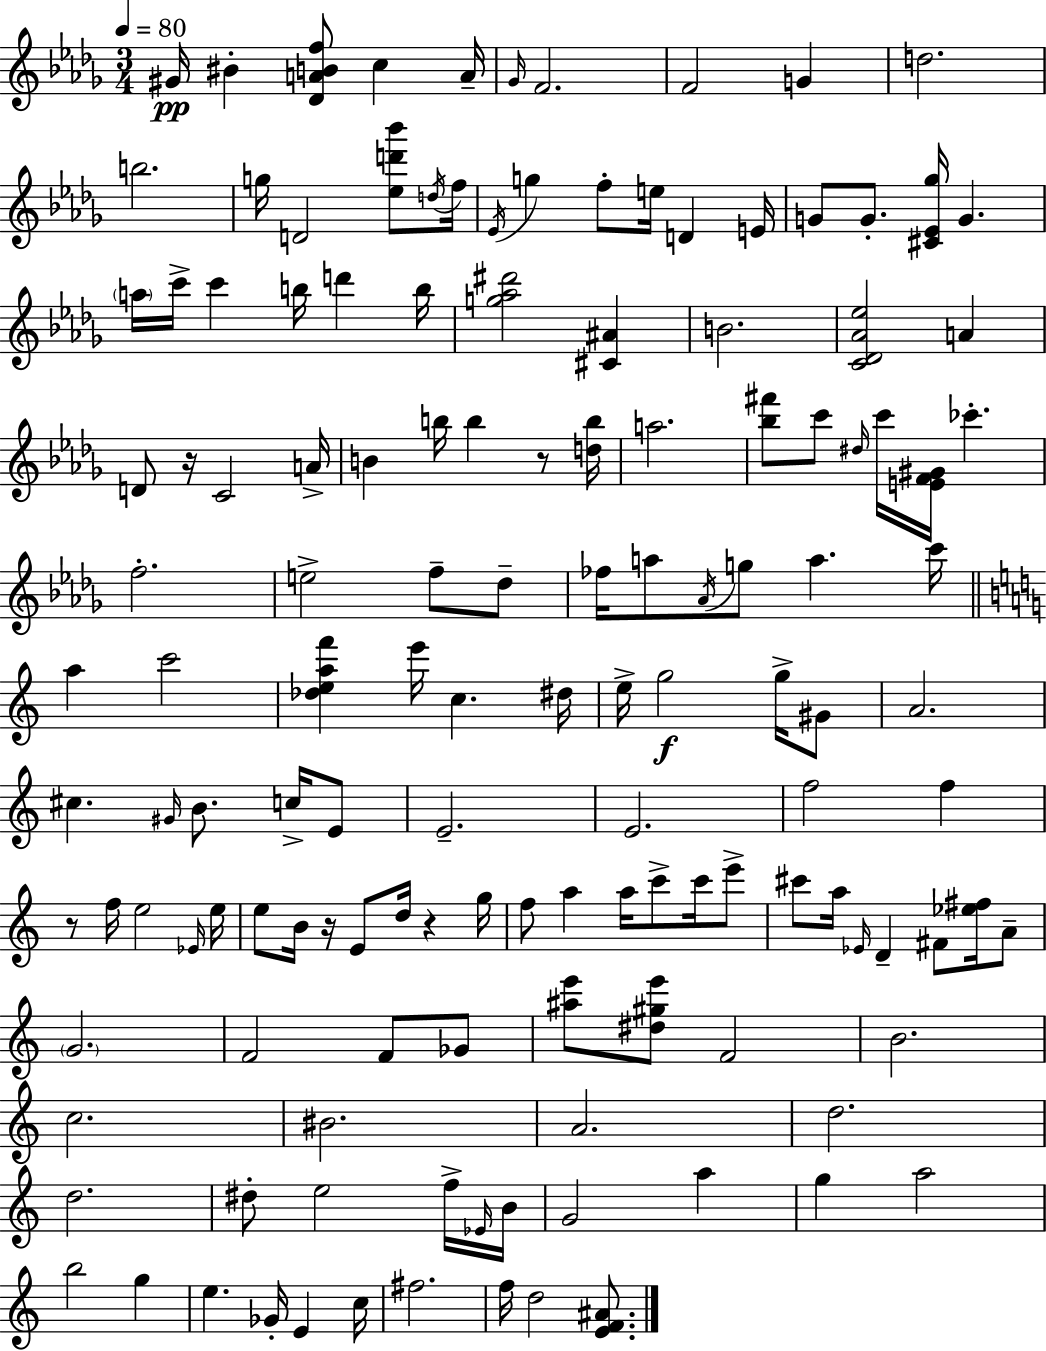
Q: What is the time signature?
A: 3/4